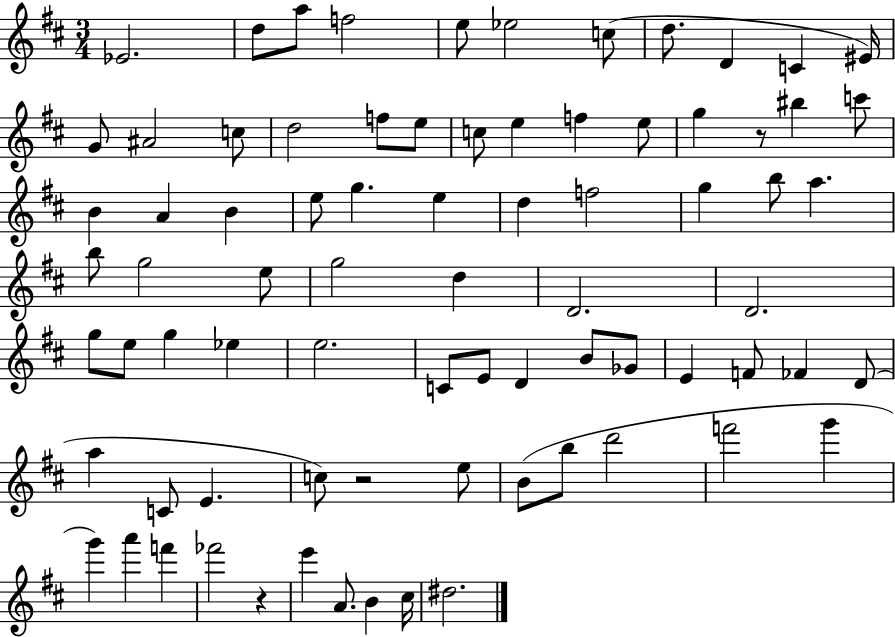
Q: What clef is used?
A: treble